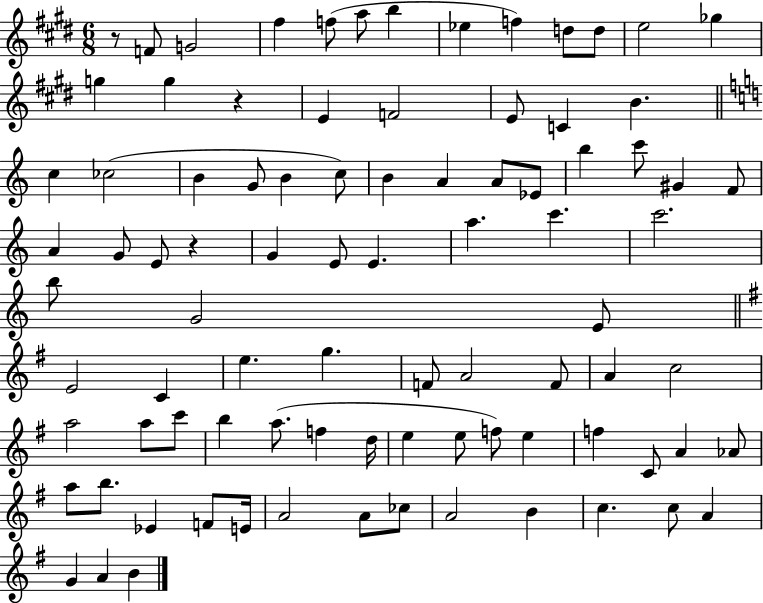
R/e F4/e G4/h F#5/q F5/e A5/e B5/q Eb5/q F5/q D5/e D5/e E5/h Gb5/q G5/q G5/q R/q E4/q F4/h E4/e C4/q B4/q. C5/q Cb5/h B4/q G4/e B4/q C5/e B4/q A4/q A4/e Eb4/e B5/q C6/e G#4/q F4/e A4/q G4/e E4/e R/q G4/q E4/e E4/q. A5/q. C6/q. C6/h. B5/e G4/h E4/e E4/h C4/q E5/q. G5/q. F4/e A4/h F4/e A4/q C5/h A5/h A5/e C6/e B5/q A5/e. F5/q D5/s E5/q E5/e F5/e E5/q F5/q C4/e A4/q Ab4/e A5/e B5/e. Eb4/q F4/e E4/s A4/h A4/e Cb5/e A4/h B4/q C5/q. C5/e A4/q G4/q A4/q B4/q